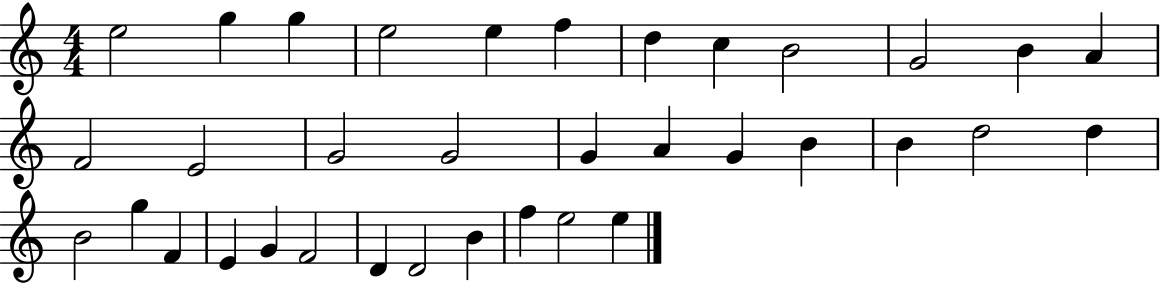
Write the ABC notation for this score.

X:1
T:
M:4/4
L:1/8
K:C
e4 g2 g2 | e4 e2 f2 | d2 c2 B4 | G4 B2 A2 |
F4 E4 | G4 G4 | G2 A2 G2 B2 | B2 d4 d2 |
B4 g2 F2 | E2 G2 F4 | D2 D4 B2 | f2 e4 e2 |]